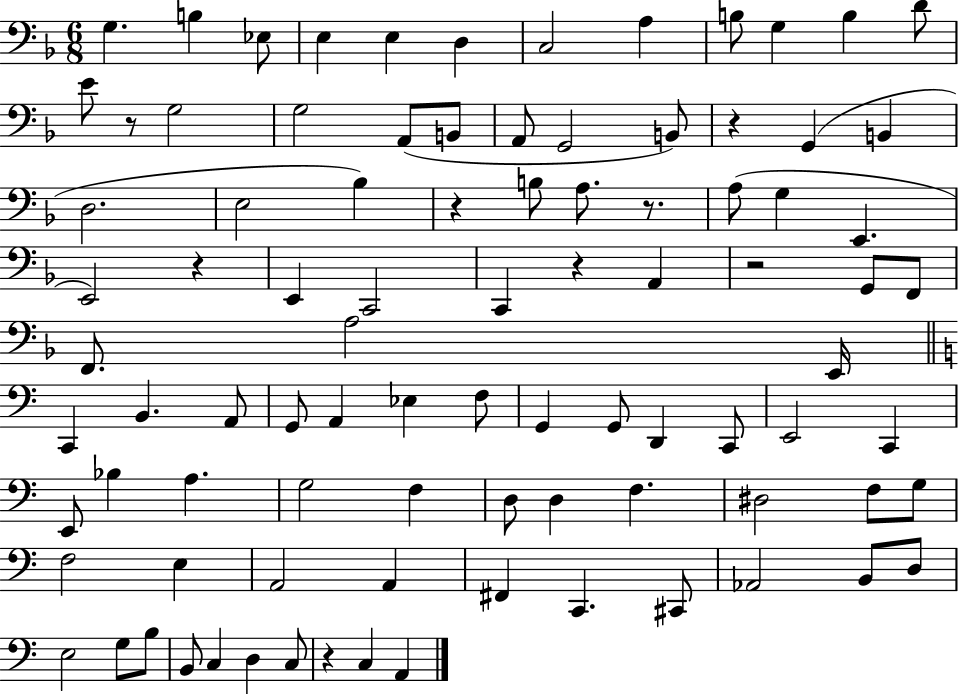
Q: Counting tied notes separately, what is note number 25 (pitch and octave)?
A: Bb3